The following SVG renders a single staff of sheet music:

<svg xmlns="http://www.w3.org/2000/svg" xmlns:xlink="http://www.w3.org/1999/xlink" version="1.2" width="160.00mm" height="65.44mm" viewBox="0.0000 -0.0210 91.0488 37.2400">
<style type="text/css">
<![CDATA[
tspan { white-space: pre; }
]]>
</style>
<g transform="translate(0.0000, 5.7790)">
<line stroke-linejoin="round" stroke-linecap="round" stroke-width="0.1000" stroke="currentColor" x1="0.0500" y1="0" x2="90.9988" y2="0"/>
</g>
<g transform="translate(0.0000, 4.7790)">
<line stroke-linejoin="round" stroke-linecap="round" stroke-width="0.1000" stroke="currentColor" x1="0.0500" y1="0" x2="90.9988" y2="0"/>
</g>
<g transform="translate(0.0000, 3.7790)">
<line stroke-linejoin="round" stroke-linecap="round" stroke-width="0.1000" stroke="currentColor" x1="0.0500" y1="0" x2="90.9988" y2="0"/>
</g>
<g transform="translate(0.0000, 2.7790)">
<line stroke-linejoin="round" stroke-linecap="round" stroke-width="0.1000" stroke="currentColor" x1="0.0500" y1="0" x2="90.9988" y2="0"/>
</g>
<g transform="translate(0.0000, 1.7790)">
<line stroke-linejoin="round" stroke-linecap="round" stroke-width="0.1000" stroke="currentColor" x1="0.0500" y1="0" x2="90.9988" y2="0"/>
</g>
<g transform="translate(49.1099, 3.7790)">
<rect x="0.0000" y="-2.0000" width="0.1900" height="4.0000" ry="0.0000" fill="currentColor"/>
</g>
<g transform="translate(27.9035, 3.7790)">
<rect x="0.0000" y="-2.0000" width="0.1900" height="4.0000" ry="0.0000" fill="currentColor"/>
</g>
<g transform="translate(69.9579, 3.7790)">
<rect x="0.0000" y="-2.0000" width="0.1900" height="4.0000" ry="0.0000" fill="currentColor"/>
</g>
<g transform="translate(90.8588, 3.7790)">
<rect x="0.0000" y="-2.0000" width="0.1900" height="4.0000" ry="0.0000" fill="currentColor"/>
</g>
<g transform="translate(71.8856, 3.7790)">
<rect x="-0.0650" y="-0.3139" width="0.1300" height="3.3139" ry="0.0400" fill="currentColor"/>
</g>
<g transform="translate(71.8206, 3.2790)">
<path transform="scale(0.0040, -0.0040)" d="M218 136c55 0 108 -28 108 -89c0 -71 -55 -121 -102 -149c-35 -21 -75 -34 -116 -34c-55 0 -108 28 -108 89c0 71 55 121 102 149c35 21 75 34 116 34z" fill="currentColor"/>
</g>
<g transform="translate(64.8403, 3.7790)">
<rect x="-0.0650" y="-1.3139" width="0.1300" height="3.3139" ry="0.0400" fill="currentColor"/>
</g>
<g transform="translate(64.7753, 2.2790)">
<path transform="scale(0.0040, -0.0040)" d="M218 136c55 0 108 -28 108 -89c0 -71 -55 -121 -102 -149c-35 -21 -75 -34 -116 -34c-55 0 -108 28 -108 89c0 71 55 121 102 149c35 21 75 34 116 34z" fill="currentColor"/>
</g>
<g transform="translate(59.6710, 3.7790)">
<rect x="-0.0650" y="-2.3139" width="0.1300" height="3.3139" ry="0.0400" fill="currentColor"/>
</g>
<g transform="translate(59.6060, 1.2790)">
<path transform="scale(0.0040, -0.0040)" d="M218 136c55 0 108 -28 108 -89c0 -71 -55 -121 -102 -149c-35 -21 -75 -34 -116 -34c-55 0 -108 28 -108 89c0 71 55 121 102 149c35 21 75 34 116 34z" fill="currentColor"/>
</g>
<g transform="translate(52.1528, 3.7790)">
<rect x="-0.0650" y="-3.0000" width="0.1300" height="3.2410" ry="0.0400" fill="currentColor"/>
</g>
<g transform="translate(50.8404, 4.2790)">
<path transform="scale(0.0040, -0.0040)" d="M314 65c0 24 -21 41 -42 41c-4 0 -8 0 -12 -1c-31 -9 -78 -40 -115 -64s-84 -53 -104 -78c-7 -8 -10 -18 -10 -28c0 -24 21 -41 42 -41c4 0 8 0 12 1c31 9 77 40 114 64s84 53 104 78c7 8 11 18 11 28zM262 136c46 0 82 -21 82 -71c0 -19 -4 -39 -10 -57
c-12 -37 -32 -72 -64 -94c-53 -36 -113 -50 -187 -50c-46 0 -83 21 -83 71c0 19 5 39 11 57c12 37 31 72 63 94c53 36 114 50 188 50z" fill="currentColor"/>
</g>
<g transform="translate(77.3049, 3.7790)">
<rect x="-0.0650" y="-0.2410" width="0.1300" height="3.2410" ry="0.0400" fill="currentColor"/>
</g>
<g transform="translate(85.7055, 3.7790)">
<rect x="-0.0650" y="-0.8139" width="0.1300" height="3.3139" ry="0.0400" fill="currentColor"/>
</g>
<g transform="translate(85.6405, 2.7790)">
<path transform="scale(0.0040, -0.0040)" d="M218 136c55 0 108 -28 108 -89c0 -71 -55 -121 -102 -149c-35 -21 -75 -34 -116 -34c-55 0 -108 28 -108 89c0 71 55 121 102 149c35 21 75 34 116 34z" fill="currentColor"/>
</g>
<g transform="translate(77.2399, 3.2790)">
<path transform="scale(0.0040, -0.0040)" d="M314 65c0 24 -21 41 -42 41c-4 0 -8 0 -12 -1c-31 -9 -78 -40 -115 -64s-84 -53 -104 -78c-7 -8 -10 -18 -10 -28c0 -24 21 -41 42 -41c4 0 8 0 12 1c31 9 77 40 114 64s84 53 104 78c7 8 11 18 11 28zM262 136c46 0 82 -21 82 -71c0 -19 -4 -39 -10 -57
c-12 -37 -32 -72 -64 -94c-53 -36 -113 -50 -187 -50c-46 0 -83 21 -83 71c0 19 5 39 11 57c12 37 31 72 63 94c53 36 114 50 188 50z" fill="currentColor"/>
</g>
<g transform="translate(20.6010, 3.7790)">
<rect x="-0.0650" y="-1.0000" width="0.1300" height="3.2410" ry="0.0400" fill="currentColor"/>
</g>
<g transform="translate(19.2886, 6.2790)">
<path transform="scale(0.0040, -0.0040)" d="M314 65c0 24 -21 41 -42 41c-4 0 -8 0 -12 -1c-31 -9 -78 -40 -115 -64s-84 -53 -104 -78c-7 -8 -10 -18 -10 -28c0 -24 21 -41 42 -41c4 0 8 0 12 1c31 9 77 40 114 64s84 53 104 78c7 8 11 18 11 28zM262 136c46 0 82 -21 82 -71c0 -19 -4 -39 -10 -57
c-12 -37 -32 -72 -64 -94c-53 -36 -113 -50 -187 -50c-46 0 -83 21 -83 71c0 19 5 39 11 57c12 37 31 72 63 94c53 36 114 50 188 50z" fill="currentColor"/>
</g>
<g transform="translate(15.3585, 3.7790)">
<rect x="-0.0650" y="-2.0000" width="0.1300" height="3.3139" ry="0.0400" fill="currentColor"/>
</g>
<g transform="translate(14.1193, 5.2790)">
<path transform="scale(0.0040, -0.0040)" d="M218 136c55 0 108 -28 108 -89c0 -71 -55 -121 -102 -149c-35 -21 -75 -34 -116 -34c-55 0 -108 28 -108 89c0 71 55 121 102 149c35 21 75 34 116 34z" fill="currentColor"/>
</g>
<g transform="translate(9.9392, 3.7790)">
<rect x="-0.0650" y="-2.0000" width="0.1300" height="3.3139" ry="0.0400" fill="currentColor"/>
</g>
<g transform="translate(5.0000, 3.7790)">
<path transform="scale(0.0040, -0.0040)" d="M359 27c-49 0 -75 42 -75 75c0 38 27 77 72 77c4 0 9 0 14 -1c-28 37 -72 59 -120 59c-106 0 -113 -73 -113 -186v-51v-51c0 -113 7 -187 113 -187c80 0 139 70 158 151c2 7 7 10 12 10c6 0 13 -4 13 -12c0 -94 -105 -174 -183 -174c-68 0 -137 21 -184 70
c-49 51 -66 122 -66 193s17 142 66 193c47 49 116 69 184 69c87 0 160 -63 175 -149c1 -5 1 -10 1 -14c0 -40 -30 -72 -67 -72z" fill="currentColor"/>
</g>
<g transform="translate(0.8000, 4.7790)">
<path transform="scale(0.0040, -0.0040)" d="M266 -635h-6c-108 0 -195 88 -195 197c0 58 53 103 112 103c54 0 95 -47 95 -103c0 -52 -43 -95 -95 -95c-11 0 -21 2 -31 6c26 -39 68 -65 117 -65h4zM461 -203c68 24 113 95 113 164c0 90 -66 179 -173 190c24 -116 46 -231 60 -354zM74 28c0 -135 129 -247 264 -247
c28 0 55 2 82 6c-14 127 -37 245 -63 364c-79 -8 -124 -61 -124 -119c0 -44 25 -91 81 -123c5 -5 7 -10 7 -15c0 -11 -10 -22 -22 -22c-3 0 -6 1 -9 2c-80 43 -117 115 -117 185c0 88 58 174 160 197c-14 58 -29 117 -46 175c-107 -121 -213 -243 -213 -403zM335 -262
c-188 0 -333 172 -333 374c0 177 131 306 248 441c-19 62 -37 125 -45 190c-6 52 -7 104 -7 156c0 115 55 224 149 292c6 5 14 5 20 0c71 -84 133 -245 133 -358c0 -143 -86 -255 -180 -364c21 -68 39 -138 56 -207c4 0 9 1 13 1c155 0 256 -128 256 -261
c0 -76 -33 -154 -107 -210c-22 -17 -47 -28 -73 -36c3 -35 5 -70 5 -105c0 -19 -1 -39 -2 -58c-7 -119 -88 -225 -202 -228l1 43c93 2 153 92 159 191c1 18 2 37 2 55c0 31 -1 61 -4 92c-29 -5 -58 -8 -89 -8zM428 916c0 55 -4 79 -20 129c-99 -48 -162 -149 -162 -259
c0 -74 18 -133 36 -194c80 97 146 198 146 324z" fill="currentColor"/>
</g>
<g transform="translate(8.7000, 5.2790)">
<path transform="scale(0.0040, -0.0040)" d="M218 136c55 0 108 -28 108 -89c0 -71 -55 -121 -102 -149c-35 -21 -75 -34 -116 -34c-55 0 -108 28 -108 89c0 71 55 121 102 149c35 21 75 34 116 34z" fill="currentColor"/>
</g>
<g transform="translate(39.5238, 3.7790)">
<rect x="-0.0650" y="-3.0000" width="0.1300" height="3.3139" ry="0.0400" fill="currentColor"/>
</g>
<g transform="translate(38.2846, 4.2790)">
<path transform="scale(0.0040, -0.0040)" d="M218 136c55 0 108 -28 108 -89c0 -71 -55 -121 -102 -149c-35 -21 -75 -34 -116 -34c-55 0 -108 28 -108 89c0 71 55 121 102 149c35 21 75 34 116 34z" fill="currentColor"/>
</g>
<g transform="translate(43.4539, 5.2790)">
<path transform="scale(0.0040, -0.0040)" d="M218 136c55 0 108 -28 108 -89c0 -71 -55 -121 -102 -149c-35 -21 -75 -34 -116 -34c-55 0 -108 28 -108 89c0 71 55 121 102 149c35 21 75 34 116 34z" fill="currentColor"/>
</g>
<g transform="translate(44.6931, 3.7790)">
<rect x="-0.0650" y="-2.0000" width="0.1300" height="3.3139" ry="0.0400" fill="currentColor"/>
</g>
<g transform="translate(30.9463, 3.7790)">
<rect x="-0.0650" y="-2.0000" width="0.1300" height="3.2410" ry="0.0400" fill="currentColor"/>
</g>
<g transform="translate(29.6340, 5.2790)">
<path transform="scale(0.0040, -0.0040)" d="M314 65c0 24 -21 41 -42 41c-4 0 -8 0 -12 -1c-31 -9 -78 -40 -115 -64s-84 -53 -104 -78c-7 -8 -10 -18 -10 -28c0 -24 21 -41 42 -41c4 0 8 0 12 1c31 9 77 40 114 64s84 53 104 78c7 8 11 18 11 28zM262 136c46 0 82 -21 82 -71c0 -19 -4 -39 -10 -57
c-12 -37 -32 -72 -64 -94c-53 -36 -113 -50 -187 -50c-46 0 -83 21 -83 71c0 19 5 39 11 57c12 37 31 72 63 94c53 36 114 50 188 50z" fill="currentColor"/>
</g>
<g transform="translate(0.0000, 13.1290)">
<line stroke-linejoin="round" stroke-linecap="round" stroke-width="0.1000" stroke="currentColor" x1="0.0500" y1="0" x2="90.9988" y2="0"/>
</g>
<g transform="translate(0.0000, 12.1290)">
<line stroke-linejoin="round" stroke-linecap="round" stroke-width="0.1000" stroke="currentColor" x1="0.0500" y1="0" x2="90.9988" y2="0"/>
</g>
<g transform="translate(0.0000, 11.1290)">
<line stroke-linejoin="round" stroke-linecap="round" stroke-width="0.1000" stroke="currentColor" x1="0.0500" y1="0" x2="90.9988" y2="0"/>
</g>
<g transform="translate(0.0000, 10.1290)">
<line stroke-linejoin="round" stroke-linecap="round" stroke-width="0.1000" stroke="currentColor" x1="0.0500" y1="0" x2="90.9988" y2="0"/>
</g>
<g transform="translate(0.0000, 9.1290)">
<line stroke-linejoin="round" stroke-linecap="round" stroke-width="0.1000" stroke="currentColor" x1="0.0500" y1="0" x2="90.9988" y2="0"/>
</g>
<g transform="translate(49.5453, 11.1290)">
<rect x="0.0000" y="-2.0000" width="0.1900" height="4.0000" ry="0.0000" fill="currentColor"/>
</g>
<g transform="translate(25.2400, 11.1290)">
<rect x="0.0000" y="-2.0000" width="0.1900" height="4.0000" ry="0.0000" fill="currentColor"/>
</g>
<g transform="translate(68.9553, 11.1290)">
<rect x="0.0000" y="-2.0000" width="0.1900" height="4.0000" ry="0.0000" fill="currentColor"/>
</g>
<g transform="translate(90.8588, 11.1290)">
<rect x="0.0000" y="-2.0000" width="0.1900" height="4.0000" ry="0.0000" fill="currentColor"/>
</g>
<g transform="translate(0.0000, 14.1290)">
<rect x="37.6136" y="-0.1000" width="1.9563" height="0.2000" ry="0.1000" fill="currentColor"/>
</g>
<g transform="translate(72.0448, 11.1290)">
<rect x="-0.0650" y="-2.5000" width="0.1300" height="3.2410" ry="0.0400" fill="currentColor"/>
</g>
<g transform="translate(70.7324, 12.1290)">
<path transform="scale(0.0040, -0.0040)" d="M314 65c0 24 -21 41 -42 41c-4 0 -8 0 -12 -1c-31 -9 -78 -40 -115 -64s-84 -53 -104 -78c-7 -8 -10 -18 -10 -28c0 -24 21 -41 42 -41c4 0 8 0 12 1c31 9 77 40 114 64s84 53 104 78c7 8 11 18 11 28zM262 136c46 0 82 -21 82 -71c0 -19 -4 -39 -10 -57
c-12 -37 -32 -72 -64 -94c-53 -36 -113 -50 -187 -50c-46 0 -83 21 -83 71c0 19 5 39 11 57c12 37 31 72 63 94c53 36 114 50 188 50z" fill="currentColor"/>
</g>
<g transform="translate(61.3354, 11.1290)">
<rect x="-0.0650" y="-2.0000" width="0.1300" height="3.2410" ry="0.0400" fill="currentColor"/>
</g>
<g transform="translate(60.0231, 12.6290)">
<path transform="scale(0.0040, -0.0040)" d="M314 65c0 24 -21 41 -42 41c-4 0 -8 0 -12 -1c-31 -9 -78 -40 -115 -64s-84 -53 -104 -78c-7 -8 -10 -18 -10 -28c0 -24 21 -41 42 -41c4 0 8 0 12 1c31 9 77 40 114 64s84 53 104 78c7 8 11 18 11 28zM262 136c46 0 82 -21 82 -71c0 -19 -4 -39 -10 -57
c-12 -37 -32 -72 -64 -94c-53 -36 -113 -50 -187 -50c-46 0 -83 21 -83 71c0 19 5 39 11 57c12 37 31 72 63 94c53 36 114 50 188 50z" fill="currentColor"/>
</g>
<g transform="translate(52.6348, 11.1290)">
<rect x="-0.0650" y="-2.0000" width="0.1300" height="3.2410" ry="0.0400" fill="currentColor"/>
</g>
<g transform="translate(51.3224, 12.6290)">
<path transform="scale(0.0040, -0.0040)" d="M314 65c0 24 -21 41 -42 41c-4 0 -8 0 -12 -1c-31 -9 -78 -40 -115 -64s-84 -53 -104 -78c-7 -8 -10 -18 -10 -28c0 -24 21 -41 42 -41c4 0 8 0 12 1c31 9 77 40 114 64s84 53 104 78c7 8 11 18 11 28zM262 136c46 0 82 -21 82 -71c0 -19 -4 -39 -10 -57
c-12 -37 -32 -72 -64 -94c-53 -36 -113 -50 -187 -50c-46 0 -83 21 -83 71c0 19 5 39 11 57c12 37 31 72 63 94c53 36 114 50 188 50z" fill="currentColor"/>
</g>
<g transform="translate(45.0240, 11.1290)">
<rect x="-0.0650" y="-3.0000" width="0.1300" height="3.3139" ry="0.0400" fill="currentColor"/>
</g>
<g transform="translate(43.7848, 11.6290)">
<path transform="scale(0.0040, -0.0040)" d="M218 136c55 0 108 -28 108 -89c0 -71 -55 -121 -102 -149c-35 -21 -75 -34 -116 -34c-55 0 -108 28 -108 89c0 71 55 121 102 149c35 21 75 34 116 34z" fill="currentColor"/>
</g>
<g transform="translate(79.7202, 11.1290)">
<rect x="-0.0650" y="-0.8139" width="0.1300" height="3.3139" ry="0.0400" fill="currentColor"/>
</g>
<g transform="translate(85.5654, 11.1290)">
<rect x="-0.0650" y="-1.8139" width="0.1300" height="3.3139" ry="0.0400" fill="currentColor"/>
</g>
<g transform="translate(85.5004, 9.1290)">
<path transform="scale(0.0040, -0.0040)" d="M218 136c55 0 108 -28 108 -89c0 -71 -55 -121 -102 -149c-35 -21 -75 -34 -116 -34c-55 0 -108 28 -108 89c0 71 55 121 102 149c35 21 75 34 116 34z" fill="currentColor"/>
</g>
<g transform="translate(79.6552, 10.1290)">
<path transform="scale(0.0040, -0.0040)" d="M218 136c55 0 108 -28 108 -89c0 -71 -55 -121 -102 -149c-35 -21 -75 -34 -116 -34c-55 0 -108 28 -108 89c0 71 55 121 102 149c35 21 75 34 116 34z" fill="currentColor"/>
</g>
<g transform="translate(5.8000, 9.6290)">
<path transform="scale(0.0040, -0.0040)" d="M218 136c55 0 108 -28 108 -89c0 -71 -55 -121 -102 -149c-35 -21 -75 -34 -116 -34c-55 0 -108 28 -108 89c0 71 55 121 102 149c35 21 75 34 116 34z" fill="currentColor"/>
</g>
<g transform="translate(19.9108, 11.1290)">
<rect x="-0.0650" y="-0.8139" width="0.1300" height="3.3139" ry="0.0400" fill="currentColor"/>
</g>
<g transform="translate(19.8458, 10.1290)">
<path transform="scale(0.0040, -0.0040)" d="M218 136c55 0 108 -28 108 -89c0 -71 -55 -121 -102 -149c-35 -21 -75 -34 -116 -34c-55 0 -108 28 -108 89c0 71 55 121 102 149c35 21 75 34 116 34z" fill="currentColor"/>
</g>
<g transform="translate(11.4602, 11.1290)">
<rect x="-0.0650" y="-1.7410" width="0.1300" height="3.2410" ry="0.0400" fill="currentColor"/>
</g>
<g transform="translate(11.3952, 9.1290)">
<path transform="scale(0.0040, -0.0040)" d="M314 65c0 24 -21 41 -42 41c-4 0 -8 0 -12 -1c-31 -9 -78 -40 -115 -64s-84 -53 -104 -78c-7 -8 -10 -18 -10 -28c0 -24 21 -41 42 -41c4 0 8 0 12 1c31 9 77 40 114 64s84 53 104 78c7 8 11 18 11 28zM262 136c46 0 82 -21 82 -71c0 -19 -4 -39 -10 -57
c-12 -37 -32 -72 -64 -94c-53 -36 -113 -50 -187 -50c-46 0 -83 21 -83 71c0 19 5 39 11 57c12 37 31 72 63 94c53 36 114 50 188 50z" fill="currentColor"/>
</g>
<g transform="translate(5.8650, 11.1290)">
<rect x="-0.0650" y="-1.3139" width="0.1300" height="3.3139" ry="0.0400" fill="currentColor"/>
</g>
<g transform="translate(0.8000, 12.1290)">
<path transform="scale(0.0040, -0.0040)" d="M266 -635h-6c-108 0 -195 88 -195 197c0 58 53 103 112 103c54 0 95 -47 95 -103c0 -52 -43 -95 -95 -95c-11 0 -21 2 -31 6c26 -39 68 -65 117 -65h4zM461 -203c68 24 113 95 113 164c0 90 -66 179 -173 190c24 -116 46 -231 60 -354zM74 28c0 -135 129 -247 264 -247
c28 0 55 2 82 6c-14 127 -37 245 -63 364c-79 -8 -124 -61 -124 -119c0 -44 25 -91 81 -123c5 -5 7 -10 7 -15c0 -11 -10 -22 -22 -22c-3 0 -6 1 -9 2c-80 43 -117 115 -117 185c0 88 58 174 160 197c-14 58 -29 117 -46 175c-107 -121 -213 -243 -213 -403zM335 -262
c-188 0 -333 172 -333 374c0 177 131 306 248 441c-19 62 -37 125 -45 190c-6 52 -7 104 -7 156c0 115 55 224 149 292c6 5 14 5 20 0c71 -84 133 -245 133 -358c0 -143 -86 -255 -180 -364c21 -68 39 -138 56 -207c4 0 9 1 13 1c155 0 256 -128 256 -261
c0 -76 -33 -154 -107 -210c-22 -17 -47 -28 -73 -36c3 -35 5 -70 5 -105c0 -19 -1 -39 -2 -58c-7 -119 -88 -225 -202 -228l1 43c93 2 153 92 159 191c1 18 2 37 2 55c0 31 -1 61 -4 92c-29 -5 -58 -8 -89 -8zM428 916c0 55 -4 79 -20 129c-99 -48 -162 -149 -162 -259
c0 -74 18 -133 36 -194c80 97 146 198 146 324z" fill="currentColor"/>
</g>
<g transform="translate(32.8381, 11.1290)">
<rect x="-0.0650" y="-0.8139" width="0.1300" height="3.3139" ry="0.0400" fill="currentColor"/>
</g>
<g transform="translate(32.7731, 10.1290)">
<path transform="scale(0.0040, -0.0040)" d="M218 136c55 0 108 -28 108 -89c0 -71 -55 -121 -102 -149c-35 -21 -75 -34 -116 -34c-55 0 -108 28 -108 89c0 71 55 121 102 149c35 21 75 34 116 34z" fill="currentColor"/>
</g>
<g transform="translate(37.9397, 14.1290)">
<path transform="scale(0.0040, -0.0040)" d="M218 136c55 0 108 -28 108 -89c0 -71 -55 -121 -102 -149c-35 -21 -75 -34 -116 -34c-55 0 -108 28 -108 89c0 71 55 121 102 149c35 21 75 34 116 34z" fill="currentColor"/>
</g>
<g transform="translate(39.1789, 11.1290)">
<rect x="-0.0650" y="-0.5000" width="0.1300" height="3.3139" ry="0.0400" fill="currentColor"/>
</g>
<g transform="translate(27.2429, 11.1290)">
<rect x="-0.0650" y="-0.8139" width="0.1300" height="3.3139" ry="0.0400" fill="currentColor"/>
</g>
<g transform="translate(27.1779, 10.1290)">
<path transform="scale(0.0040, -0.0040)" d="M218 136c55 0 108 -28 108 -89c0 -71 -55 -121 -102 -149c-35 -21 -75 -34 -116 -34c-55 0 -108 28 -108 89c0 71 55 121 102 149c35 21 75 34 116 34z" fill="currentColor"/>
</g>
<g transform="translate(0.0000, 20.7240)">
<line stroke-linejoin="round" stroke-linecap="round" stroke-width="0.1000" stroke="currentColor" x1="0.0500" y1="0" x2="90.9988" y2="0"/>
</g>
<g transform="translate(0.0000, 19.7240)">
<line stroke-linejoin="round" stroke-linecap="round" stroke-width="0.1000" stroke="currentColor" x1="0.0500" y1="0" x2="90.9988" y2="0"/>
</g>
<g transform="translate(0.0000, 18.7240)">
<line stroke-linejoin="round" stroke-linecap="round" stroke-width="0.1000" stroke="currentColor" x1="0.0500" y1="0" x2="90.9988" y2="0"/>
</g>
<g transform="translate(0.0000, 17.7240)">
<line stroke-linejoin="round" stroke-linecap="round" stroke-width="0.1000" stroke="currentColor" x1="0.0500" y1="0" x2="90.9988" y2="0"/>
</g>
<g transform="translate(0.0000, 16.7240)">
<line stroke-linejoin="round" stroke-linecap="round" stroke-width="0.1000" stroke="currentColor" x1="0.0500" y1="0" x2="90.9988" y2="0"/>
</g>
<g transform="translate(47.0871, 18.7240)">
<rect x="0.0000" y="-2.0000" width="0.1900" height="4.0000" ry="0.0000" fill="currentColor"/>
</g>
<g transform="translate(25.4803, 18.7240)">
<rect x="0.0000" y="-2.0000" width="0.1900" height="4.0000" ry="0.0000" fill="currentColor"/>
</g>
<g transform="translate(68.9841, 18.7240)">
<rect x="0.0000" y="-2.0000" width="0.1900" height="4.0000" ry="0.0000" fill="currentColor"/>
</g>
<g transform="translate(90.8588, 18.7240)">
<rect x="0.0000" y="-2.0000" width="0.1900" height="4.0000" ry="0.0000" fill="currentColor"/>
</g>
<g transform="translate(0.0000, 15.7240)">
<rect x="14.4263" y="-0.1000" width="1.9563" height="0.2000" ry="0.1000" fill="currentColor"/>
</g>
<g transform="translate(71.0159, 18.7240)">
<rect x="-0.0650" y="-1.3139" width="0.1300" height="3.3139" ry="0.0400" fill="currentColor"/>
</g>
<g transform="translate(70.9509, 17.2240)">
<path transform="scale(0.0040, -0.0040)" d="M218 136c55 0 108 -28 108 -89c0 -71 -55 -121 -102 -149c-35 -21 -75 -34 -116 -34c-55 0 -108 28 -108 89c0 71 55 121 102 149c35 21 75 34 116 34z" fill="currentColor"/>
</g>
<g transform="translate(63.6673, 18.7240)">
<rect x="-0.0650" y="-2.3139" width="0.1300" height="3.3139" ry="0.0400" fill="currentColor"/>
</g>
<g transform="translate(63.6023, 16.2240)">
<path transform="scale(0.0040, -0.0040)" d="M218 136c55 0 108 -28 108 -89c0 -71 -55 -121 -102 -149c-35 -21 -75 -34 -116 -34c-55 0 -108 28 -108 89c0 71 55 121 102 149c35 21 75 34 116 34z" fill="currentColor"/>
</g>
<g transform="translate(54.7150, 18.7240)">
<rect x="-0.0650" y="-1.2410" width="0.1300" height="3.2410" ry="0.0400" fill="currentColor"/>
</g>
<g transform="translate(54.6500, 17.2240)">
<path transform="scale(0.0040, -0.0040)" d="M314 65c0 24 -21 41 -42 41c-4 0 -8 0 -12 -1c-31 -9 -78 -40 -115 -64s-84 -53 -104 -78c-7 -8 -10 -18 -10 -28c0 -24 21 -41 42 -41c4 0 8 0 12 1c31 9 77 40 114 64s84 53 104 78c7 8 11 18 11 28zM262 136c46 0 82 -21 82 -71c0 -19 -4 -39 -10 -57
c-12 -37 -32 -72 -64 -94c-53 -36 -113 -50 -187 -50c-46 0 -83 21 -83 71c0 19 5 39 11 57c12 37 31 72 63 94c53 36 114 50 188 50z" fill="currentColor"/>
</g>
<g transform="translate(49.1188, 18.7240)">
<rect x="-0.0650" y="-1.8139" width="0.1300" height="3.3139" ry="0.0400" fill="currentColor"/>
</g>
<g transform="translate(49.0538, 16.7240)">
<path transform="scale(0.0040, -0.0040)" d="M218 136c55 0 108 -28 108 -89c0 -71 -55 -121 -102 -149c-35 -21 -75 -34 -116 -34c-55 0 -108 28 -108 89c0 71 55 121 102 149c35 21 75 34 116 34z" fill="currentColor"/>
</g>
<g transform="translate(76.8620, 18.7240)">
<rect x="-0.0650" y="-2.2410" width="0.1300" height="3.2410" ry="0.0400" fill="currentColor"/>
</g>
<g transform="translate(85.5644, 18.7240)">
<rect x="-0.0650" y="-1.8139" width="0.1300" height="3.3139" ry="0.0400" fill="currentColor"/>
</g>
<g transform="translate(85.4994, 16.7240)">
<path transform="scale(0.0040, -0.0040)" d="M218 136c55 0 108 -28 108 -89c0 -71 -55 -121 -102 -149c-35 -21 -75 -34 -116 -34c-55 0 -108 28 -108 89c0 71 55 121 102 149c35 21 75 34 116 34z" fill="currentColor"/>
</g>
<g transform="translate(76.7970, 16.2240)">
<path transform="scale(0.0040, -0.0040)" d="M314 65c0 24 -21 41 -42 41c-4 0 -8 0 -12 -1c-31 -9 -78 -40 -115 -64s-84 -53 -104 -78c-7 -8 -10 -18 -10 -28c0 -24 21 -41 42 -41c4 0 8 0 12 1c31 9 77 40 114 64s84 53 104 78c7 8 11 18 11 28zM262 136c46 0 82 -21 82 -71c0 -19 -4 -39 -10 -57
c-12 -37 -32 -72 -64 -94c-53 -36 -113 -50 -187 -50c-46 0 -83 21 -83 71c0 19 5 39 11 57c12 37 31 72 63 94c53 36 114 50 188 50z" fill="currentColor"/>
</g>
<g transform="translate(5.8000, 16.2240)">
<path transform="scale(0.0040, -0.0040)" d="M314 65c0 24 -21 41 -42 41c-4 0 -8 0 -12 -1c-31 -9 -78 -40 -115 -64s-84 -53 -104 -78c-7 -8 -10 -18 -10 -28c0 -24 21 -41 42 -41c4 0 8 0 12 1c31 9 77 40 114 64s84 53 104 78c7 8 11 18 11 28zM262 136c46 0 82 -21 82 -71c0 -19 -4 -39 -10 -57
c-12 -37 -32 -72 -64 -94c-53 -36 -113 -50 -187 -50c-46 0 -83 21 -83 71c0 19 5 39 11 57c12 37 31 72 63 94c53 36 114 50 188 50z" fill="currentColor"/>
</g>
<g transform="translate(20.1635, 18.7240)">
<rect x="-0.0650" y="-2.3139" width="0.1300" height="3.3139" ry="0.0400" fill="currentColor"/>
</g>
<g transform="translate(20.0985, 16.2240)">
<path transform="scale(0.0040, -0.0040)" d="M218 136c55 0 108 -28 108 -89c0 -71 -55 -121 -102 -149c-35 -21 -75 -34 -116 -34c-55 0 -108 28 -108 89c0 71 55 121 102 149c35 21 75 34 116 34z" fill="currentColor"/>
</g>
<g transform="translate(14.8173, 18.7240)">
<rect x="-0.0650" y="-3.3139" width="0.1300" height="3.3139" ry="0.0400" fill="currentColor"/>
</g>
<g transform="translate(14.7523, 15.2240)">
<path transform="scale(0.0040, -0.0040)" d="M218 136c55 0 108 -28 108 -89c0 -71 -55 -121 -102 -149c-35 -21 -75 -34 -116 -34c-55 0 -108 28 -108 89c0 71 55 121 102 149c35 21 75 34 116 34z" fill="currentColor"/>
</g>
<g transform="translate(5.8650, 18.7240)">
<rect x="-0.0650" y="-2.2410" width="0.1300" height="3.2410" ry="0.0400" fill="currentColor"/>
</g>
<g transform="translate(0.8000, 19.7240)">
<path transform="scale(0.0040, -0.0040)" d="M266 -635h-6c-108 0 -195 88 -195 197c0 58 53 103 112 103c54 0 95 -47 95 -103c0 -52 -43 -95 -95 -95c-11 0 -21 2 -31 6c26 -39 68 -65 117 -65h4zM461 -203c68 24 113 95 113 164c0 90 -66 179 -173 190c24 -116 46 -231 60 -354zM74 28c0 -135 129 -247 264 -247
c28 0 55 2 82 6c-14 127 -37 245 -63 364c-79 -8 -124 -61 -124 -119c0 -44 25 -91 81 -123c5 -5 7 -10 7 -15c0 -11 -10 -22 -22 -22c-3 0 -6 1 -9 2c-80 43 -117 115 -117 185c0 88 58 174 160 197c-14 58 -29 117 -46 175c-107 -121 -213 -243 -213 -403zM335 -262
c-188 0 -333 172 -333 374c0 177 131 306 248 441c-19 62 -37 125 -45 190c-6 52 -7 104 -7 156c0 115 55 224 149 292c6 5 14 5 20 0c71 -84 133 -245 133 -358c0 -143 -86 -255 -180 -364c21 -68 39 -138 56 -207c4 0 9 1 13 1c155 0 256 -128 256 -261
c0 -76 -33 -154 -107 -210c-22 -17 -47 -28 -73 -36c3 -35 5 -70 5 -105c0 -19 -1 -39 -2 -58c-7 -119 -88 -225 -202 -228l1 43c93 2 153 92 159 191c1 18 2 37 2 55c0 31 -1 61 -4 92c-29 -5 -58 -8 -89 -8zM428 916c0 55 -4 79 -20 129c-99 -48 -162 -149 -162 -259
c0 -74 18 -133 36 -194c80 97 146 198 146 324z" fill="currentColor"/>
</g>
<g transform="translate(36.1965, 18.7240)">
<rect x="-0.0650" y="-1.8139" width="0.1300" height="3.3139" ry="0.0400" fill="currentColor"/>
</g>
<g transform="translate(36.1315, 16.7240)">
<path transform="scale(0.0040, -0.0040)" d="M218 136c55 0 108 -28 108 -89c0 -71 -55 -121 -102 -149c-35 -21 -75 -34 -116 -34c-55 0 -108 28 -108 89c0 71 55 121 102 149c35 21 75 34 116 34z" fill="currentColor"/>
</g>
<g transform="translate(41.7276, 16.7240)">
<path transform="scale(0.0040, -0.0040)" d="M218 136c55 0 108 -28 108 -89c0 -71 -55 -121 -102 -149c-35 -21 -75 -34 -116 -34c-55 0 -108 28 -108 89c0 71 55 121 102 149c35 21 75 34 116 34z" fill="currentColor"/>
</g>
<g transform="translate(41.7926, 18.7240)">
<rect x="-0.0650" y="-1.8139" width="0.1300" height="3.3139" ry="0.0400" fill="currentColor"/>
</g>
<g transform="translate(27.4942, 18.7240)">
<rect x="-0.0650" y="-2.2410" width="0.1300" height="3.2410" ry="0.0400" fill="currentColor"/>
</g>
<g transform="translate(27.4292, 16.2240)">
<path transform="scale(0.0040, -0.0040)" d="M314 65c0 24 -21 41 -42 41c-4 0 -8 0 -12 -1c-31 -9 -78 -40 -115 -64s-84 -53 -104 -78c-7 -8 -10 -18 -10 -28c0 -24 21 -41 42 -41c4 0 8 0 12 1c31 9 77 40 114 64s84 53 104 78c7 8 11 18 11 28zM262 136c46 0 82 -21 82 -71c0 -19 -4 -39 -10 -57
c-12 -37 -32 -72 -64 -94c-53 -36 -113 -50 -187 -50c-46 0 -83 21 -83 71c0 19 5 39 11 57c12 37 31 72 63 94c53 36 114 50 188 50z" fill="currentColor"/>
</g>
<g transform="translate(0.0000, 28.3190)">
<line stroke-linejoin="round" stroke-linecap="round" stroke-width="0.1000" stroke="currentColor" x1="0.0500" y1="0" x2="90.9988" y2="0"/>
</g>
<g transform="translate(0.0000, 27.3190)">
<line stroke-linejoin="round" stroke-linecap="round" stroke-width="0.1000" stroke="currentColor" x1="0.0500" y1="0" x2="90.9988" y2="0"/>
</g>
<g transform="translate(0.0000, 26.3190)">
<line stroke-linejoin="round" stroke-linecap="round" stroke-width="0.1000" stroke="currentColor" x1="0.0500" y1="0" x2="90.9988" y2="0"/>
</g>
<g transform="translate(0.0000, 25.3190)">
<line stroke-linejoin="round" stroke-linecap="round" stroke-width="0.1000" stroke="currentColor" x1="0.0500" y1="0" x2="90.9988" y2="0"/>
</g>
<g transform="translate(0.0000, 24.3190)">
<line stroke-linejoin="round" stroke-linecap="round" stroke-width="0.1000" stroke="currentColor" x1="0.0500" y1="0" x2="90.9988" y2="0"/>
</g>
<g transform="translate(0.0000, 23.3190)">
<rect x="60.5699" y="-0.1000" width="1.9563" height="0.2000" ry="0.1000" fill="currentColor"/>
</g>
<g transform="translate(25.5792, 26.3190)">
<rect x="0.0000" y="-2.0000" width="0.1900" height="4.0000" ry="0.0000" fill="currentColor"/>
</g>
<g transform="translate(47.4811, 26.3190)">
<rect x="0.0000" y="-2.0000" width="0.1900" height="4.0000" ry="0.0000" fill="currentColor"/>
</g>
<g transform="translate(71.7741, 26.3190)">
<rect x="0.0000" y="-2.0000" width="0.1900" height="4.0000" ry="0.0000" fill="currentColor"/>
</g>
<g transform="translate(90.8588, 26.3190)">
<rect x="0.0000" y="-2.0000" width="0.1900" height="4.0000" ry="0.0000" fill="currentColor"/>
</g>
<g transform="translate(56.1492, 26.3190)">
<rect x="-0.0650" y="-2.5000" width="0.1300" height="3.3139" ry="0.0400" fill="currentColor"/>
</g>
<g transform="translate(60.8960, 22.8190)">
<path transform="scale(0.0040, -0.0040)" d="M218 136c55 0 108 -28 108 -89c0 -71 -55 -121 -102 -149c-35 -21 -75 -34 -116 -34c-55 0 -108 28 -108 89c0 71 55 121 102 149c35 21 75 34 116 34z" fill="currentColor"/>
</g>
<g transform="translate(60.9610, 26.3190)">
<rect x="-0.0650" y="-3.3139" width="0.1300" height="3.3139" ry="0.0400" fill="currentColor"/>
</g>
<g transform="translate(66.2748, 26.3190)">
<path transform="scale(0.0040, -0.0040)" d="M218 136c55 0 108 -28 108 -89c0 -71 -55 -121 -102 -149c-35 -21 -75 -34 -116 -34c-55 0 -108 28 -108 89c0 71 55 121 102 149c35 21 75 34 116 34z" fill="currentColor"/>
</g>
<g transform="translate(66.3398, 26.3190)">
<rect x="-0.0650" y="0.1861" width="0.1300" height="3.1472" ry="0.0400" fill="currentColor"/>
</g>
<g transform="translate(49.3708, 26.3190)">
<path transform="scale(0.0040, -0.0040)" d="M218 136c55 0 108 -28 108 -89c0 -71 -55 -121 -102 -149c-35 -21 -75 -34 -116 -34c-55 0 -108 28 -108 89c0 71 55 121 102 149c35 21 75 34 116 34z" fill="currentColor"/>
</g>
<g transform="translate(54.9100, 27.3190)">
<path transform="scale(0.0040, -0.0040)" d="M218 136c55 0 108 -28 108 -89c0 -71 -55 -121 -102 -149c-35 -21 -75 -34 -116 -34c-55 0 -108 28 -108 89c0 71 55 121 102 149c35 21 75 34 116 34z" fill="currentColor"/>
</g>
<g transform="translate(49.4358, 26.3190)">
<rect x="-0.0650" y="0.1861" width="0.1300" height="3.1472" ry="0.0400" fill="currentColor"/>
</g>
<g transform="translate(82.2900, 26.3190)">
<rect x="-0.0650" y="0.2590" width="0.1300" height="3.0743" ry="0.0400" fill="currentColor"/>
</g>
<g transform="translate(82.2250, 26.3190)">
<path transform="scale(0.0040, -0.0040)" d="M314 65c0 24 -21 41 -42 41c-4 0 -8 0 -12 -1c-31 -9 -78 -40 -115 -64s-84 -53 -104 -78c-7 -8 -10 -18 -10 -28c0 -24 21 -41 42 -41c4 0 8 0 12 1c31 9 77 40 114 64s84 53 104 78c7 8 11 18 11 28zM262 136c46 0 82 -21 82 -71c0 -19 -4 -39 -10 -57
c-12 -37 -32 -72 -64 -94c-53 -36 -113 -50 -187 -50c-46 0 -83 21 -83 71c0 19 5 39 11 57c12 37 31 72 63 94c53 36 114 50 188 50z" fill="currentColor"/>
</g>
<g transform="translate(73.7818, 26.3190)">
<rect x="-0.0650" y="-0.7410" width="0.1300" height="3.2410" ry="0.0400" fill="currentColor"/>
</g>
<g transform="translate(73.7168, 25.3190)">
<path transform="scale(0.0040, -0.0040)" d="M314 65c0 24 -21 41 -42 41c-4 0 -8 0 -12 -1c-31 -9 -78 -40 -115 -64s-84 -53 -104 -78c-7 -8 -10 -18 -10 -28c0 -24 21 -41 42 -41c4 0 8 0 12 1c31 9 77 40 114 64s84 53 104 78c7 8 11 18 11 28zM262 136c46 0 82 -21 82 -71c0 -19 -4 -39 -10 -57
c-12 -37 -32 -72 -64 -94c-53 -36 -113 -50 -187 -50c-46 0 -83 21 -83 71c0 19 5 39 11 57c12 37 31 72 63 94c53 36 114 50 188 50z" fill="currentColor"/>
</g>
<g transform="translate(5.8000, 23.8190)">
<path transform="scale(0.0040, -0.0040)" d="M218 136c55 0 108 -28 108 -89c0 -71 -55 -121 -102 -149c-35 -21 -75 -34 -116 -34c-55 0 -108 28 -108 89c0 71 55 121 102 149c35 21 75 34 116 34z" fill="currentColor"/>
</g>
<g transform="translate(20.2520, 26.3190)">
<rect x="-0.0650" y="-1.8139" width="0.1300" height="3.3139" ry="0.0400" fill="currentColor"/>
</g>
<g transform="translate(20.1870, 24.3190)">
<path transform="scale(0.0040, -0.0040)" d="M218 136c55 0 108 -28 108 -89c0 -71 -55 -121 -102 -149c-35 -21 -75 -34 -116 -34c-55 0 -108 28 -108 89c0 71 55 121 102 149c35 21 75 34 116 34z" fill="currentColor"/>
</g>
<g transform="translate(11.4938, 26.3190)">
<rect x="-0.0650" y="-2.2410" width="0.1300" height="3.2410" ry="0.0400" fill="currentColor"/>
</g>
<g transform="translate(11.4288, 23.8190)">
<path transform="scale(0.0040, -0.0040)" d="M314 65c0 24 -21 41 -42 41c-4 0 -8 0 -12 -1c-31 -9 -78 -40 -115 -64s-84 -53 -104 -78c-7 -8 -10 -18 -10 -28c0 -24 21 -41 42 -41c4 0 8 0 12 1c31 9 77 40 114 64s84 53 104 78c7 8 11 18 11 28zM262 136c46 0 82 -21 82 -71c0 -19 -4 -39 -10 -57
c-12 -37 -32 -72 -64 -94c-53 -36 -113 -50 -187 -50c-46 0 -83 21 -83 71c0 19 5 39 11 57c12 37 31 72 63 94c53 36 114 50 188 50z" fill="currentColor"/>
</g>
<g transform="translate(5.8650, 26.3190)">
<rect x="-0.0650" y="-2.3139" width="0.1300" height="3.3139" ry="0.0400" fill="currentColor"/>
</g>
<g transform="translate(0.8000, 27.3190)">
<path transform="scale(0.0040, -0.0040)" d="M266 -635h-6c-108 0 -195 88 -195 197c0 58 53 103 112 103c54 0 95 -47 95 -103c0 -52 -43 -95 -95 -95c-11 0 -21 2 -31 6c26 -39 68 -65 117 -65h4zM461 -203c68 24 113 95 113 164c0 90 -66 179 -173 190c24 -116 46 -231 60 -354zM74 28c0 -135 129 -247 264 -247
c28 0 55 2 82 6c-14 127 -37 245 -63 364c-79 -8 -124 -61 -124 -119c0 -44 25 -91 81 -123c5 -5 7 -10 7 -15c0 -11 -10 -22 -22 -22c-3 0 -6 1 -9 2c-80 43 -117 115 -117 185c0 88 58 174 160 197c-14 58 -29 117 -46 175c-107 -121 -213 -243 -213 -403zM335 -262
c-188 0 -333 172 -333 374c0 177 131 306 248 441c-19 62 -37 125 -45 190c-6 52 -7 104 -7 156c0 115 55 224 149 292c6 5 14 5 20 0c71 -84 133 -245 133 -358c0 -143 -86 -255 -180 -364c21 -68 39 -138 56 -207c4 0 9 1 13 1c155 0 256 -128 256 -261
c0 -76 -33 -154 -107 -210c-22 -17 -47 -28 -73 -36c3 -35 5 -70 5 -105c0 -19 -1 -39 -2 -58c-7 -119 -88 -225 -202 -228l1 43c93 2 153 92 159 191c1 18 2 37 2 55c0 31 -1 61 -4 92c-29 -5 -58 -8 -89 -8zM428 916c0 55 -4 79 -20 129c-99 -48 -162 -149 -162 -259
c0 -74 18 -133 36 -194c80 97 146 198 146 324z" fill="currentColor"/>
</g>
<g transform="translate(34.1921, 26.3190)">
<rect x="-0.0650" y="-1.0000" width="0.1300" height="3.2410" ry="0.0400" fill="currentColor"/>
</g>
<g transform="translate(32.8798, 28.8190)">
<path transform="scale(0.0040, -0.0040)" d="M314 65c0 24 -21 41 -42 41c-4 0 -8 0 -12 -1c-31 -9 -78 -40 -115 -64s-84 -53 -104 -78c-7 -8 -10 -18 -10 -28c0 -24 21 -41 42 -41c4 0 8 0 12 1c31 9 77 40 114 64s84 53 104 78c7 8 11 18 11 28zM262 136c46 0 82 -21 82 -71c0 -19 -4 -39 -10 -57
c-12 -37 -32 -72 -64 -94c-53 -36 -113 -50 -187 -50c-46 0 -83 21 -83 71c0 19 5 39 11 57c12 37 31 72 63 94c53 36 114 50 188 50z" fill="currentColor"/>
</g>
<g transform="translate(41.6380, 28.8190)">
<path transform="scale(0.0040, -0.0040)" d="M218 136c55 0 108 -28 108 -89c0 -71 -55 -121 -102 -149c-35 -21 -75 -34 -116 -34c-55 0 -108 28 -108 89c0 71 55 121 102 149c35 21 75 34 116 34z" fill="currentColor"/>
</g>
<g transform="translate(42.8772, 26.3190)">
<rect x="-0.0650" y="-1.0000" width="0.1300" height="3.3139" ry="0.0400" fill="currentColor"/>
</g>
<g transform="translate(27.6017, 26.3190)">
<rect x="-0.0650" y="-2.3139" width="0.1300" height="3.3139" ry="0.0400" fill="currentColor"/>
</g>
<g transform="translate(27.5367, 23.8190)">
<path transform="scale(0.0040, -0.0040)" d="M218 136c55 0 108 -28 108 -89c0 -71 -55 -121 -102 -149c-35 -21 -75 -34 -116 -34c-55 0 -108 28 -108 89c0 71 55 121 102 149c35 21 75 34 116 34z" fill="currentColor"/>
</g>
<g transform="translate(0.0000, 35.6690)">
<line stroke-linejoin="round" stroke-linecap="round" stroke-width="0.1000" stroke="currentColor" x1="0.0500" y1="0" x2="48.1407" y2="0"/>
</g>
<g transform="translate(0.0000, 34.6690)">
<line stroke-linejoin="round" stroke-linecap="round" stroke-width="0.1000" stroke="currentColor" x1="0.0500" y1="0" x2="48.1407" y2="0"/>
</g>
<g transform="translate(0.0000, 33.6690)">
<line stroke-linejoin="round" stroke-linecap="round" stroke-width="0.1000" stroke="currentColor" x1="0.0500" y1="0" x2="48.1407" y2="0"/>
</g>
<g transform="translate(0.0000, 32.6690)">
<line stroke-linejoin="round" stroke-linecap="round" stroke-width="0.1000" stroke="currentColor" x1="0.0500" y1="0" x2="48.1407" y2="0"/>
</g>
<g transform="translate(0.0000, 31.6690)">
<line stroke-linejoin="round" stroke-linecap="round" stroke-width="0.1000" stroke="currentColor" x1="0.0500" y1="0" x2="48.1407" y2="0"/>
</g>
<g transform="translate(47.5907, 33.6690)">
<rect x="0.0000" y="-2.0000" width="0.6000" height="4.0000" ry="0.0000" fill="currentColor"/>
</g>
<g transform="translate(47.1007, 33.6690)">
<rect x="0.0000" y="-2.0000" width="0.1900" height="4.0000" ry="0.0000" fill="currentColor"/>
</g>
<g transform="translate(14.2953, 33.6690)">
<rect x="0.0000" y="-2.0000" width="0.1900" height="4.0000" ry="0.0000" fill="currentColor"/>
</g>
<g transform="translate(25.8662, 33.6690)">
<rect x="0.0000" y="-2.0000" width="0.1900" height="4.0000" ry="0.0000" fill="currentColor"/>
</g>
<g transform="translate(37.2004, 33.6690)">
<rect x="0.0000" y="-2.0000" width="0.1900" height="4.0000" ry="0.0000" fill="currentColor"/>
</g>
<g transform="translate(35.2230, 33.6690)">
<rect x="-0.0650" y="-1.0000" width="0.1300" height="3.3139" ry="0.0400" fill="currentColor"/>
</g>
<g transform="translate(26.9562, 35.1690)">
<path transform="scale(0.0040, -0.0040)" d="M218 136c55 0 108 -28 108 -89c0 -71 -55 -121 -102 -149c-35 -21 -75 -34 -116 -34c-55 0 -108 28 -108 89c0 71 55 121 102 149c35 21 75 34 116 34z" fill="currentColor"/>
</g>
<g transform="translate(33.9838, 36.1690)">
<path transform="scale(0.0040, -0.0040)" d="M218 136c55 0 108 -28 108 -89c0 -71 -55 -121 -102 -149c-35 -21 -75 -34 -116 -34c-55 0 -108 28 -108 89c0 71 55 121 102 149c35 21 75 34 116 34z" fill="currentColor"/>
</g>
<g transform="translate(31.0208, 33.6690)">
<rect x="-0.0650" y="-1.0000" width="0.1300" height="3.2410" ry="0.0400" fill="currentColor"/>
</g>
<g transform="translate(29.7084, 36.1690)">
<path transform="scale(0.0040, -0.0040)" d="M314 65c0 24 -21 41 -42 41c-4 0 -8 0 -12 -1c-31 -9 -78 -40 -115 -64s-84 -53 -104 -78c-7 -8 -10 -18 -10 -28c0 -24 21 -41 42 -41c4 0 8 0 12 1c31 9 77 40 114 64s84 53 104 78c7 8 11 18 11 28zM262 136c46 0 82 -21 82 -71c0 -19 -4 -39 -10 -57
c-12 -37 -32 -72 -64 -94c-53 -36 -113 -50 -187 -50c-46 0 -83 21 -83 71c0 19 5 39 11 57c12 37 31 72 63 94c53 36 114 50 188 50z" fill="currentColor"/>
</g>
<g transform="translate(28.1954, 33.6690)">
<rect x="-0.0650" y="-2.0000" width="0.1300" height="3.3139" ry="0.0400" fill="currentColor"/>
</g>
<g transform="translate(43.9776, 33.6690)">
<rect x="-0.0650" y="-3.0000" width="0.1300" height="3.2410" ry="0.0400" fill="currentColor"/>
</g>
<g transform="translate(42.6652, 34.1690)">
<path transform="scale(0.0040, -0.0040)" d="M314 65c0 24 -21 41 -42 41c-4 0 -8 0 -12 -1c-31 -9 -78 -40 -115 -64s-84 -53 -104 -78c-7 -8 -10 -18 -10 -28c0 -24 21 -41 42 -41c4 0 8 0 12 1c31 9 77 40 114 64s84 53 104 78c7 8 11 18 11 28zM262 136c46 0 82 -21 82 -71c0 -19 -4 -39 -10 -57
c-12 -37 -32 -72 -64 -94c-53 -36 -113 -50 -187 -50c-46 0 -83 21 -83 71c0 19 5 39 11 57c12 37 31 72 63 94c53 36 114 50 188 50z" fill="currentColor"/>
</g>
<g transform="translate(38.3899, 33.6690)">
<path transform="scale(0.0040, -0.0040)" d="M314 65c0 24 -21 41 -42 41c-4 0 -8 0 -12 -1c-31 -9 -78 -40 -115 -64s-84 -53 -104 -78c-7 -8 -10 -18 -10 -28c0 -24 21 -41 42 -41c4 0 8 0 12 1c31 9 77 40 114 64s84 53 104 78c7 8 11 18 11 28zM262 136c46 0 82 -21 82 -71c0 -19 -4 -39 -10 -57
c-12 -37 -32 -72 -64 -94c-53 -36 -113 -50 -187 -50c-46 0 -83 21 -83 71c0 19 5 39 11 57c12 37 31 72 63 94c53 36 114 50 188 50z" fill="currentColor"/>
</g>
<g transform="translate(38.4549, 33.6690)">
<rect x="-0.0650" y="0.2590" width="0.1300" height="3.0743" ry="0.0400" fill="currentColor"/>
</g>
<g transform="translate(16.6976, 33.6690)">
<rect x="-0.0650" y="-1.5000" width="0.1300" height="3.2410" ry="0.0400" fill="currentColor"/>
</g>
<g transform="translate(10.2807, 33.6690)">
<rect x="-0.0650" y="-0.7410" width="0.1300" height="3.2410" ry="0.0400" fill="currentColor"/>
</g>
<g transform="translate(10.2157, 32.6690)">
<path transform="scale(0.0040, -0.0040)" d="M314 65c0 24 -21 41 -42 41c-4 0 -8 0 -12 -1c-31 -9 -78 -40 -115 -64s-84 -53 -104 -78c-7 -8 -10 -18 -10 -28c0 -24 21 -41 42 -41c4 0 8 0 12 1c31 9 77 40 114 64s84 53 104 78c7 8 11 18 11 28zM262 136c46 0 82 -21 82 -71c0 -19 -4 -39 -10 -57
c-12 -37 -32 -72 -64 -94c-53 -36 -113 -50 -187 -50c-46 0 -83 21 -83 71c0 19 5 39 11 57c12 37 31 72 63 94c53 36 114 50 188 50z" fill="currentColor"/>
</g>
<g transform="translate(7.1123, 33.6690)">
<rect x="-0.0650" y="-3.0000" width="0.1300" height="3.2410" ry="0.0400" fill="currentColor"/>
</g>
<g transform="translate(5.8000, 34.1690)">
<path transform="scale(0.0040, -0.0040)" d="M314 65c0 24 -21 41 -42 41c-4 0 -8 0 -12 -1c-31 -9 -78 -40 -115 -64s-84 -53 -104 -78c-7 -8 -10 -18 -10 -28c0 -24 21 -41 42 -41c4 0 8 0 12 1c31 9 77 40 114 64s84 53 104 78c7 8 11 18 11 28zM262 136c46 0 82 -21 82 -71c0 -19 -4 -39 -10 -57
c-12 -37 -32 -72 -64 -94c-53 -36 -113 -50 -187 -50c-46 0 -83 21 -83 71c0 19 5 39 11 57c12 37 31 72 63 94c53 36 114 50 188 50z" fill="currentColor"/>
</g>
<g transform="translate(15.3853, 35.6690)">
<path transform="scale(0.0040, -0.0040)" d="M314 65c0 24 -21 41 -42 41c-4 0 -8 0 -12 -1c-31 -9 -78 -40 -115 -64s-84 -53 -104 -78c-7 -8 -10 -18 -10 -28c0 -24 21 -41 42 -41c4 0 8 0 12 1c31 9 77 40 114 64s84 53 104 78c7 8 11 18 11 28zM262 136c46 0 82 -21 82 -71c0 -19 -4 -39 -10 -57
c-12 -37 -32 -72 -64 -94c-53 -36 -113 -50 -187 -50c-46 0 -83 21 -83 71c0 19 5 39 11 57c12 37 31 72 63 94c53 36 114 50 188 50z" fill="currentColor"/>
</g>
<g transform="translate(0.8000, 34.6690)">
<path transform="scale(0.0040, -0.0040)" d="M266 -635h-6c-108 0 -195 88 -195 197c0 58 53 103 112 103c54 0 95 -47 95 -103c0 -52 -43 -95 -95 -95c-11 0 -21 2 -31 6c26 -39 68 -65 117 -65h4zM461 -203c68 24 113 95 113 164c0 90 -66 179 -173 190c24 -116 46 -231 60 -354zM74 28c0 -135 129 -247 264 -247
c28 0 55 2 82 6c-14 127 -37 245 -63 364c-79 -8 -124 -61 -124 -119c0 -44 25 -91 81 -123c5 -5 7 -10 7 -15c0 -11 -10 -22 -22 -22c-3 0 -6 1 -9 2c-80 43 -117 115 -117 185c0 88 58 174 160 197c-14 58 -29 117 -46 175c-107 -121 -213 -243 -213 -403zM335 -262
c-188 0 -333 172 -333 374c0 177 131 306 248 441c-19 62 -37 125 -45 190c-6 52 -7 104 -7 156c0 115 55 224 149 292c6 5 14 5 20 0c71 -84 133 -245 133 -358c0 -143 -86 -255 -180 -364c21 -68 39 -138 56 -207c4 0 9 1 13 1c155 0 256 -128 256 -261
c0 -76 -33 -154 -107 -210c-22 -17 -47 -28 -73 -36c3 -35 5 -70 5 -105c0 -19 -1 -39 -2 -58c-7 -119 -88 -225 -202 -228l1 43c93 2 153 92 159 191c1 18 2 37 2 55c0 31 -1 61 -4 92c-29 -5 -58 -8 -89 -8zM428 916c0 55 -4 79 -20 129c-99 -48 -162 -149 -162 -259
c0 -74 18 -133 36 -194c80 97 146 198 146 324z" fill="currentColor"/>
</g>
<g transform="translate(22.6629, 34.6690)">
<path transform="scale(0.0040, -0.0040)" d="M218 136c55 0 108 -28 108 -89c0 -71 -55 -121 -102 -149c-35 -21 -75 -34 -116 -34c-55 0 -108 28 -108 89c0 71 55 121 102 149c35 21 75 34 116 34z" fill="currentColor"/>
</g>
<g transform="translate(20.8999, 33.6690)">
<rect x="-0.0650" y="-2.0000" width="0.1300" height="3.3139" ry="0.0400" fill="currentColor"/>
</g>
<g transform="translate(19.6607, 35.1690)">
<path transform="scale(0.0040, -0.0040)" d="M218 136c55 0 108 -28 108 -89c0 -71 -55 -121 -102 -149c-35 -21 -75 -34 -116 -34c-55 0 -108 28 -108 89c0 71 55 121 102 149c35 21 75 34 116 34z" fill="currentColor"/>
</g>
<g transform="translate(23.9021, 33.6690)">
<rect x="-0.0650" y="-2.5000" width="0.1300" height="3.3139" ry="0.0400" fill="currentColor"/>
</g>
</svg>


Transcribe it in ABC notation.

X:1
T:
M:C
L:1/8
K:C
F2 F2 D4 | F4 A2 F2 | A4 g2 e2 | c2 c4 d2 |
e2 f4 d2 | d2 d2 C2 A2 | F4 F4 | G4 d2 f2 |
g4 b2 g2 | g4 f2 f2 | f2 e4 g2 | e2 g4 f2 |
g2 g4 f2 | g2 D4 D2 | B2 G2 b2 B2 | d4 B4 |
A4 d4 | E4 F2 G2 | F2 D4 D2 | B4 A4 |]